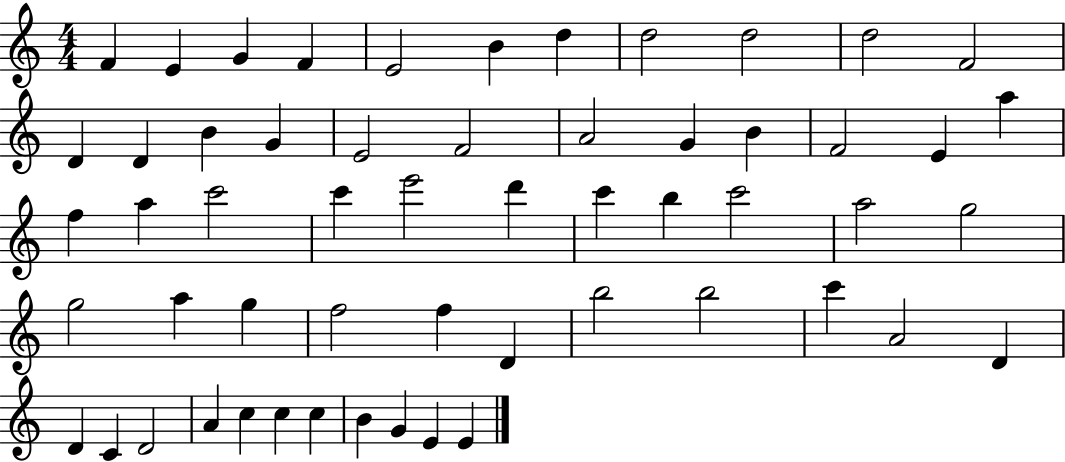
F4/q E4/q G4/q F4/q E4/h B4/q D5/q D5/h D5/h D5/h F4/h D4/q D4/q B4/q G4/q E4/h F4/h A4/h G4/q B4/q F4/h E4/q A5/q F5/q A5/q C6/h C6/q E6/h D6/q C6/q B5/q C6/h A5/h G5/h G5/h A5/q G5/q F5/h F5/q D4/q B5/h B5/h C6/q A4/h D4/q D4/q C4/q D4/h A4/q C5/q C5/q C5/q B4/q G4/q E4/q E4/q